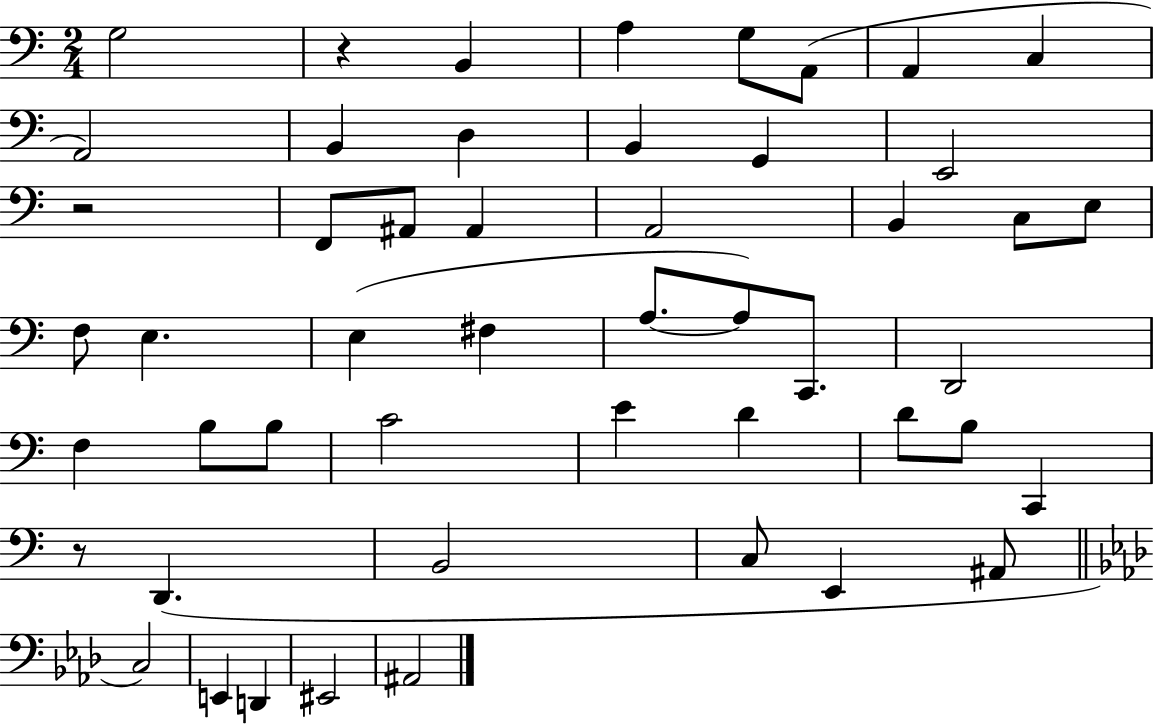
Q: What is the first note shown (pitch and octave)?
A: G3